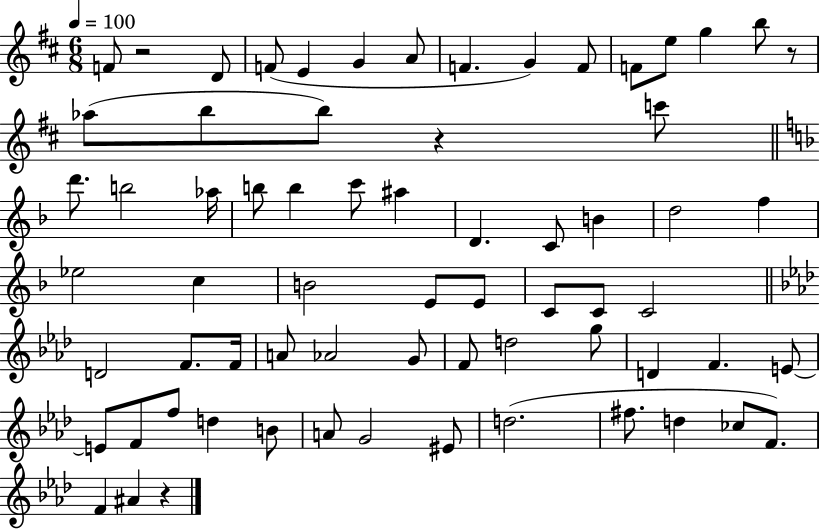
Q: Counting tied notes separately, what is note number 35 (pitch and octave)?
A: C4